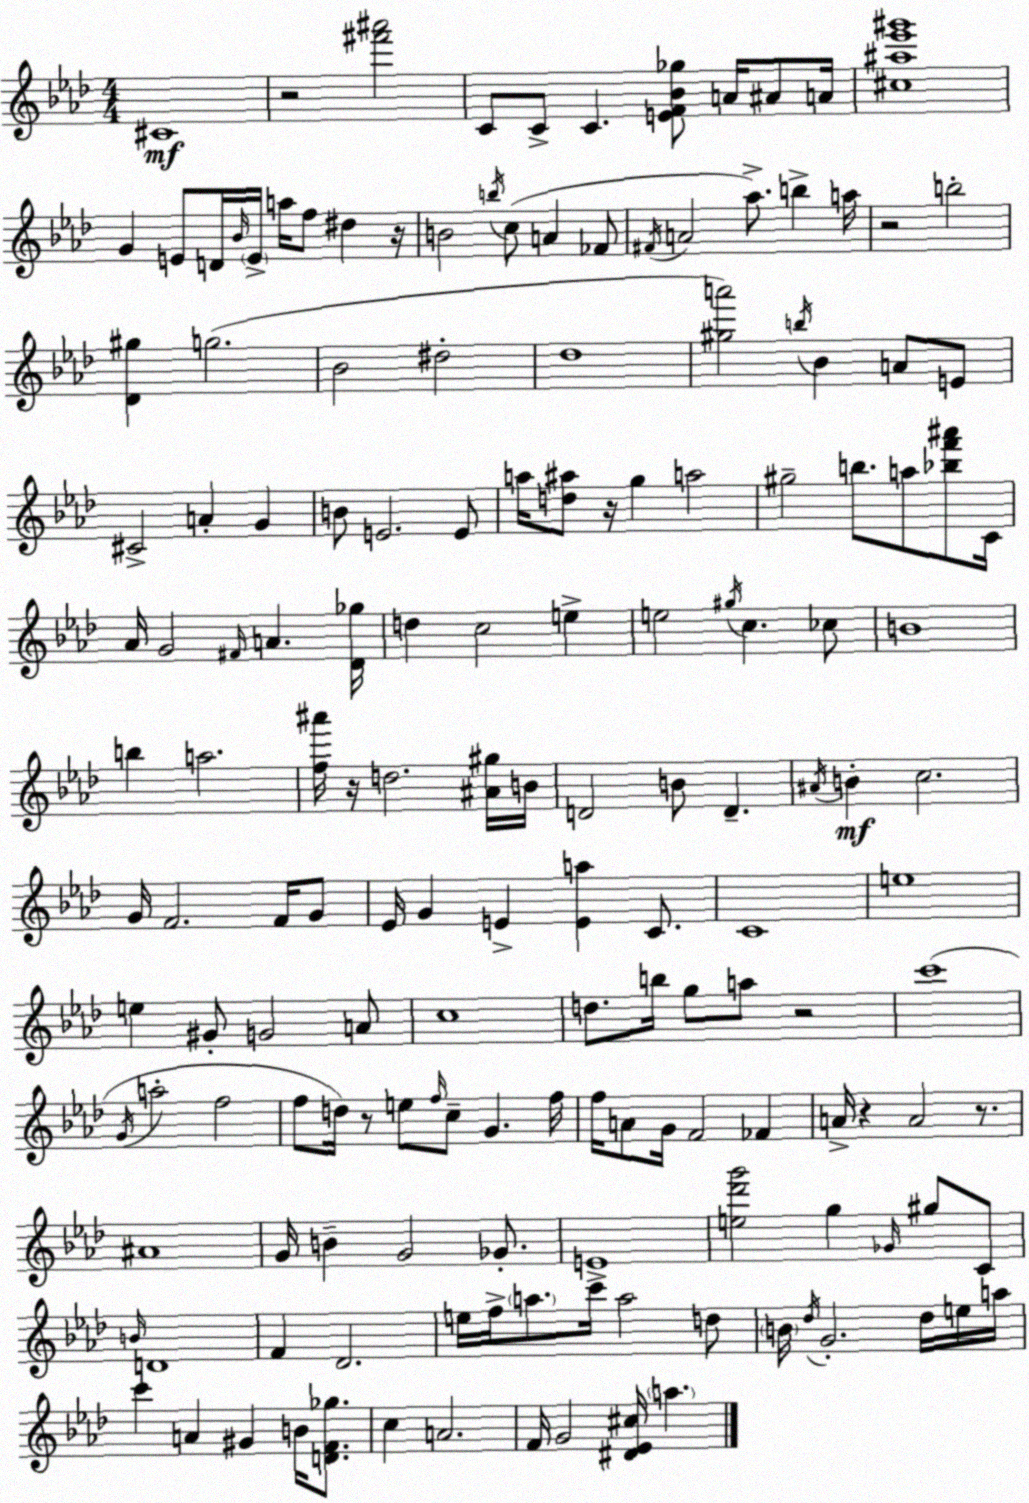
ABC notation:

X:1
T:
M:4/4
L:1/8
K:Fm
!mf!^C8 | z4 [^f'^a']4 | C !accent!C C3 [=EFB_g] =A/2 ^A =A/2 | [^c^ae'^g']8 |
G2 =E =D/2 {B/2} !accent!=E/2 =a/2 f ^d2 z/2 | =B4 {/=b/2} (c =A2 _F | {/^F/2} =A4 !accent!_a3/2) !accent!=b2 =a/2 | z4 .=b4 |
[D^g]2 (=g6 | B4 .^d4 | d8 | [^g=a']4) {/=b/2} _B2 =A =E |
!accent!^C4 .=A2 G2 | =B =E6 =E | =a/2 [=d^a] z/2 g2 =a4 | !tenuto!^g4 =b3/2 =a [_bf'^a'] C/2 |
A/2 G4 {^F/2} =A3 [D_g]/2 | =d2 c4 !accent!=e2 | =e4 {/^g/2} c3 _c | =B8 |
=b2 =a6 | [f^a']/2 z/2 =d6 [^A^g]/2 =B/2 | =D4 =B !tenuto!=D3 | {/^A/2} !mf!.=B2 c6 |
G/2 F6 F/2 G | E/2 G2 !accent!=E2 [=E=a]2 C3/2 | C8 | =e8 |
=e2 .^G =G4 =A | c8 | =d3/2 =b/2 g =a z4 | (c'8 |
{/G/2} .=a4 f4 | f =d/2) z =e {f/2} !tenuto!c G3 f/2 | f/2 =A G/2 F4 _F2 | !accent!=A/2 z2 =A4 z3/2 |
^A8 | G/2 !tenuto!=B2 G4 ._G3/2 | !accent!=E8 | [=ed'g']4 g2 {_G/2} ^g C |
{=B/2} =D8 | F2 D6 | =e/2 !accent!f/2 =a3/2 c'/2 =a4 =d | =B/2 {/d/2} .G6 d/2 =e/2 =a/2 |
c'2 =A2 ^G2 =B/2 [=DF_g]3/2 | c2 =A6 | F/2 G4 [^DE^c]/2 =a3 |]